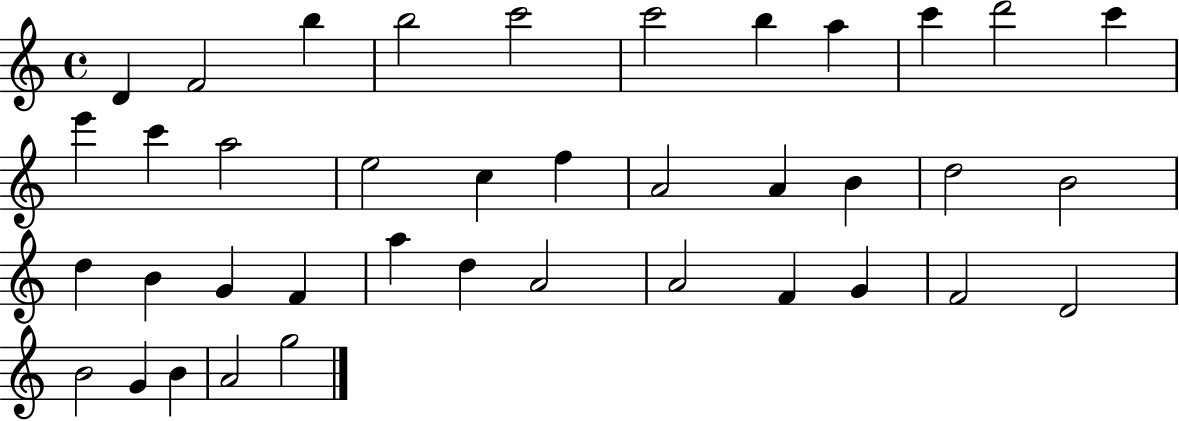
X:1
T:
M:C
L:1/8
K:C
D2 F4 b2 | b4 c'4 | c'4 b2 a2 | c'2 d'4 c'2 |
e'2 c'2 a4 | e4 c2 f2 | A4 A2 B2 | d4 B4 |
d2 B2 G2 F2 | a2 d2 A4 | A4 F2 G2 | F4 D4 |
B4 G2 B2 | A4 g4 |]